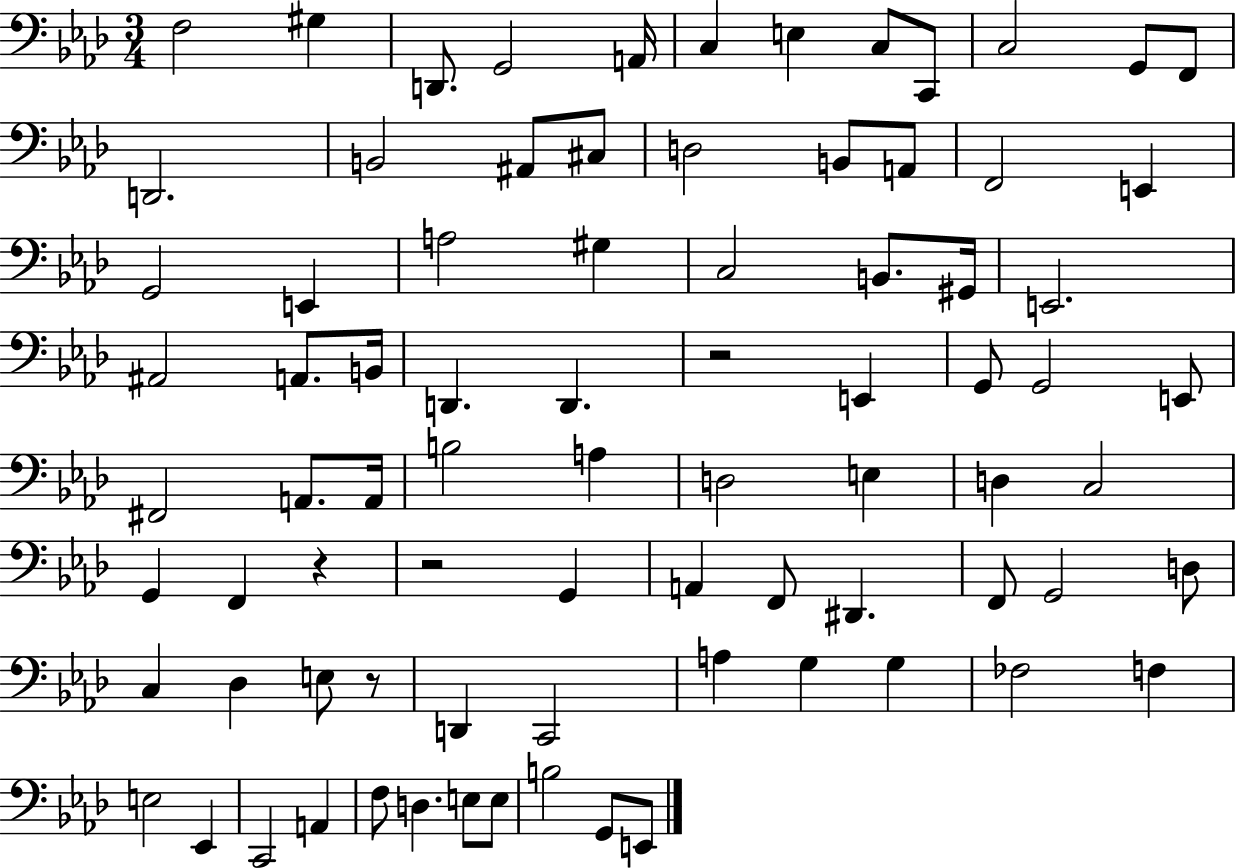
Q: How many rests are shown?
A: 4